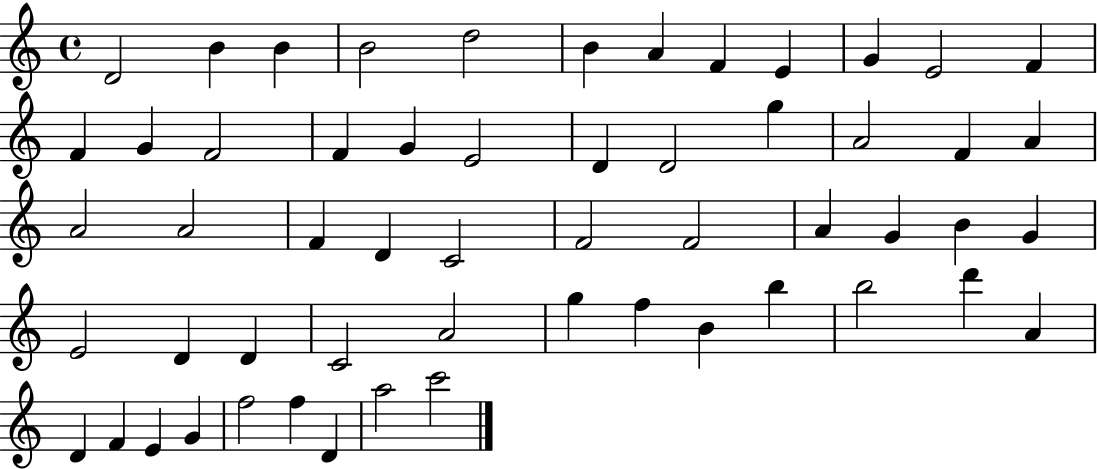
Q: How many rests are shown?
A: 0